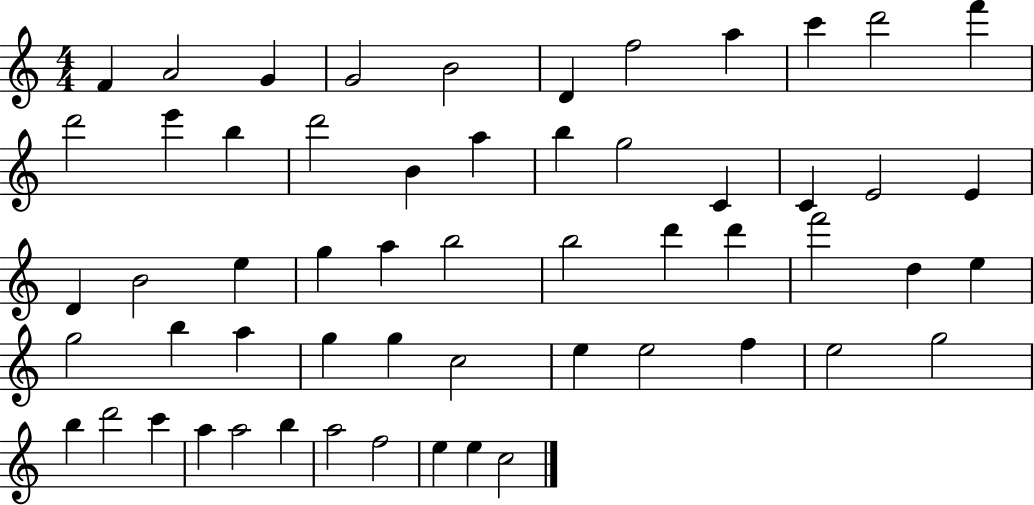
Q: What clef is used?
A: treble